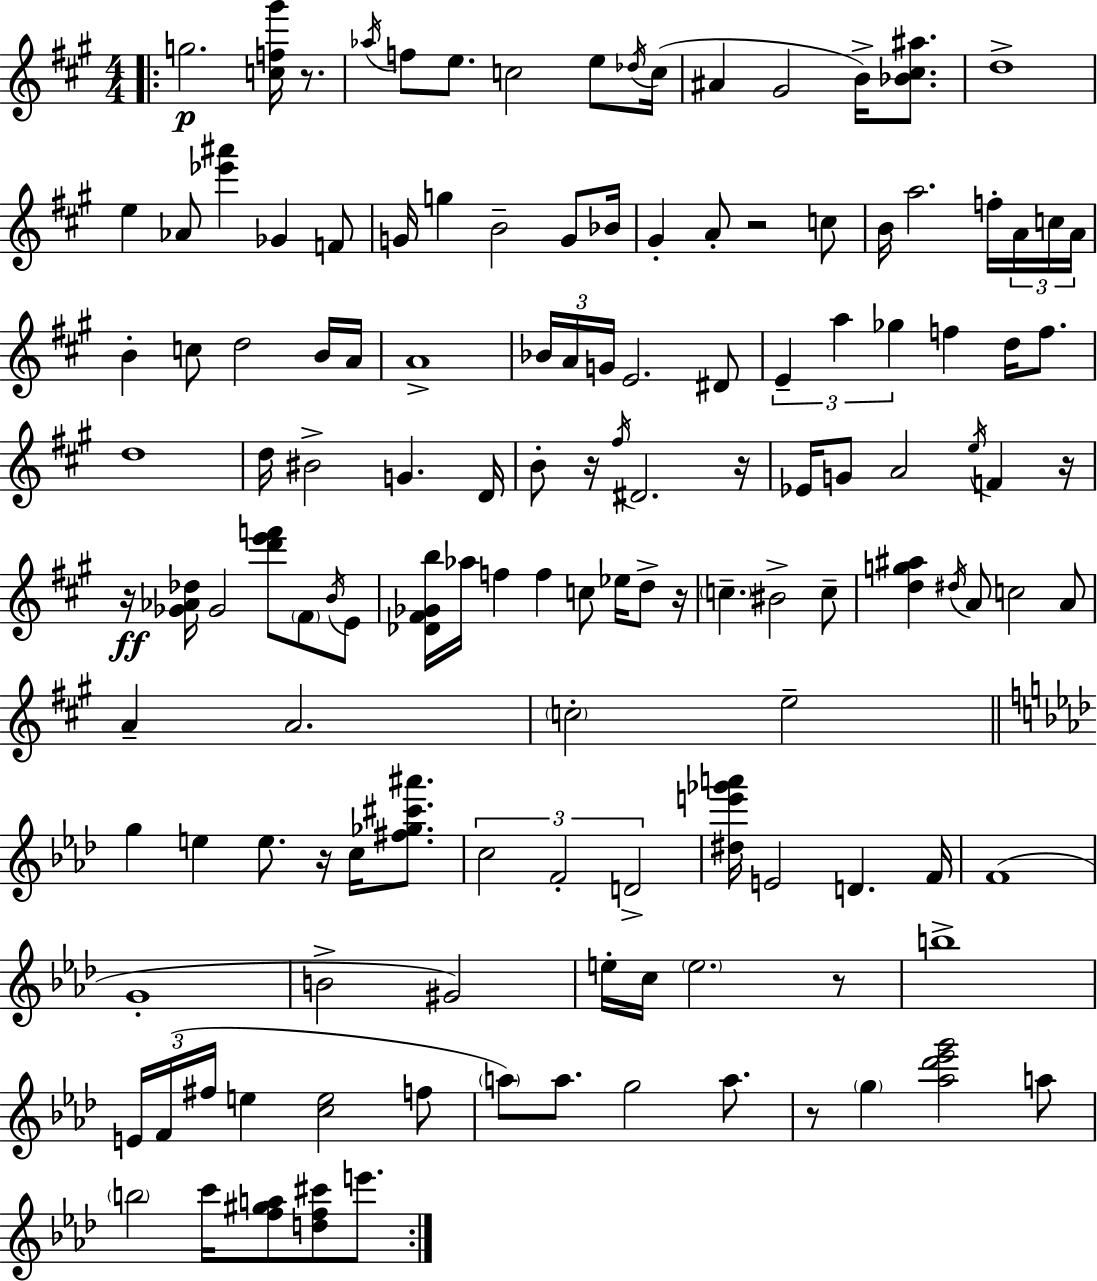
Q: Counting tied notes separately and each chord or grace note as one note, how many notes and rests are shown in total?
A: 136